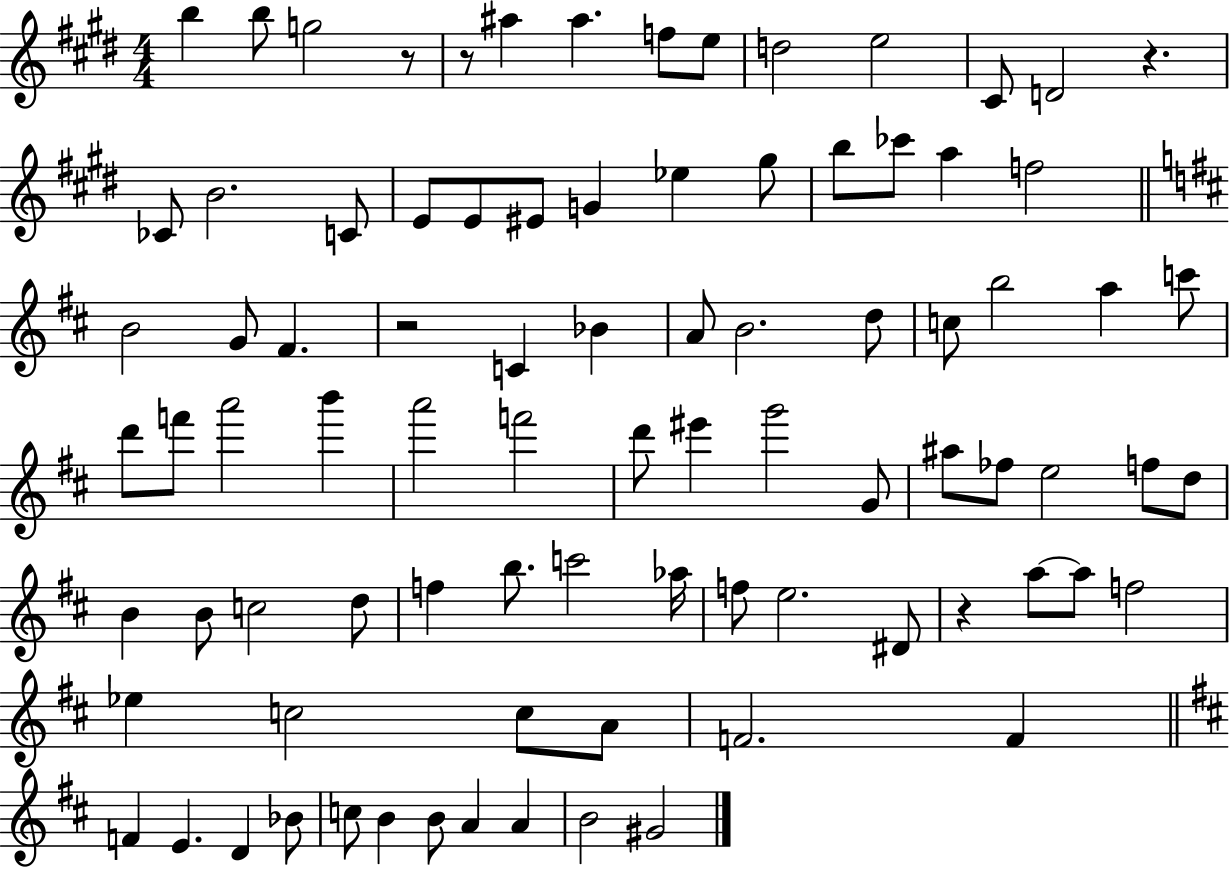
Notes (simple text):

B5/q B5/e G5/h R/e R/e A#5/q A#5/q. F5/e E5/e D5/h E5/h C#4/e D4/h R/q. Cb4/e B4/h. C4/e E4/e E4/e E#4/e G4/q Eb5/q G#5/e B5/e Cb6/e A5/q F5/h B4/h G4/e F#4/q. R/h C4/q Bb4/q A4/e B4/h. D5/e C5/e B5/h A5/q C6/e D6/e F6/e A6/h B6/q A6/h F6/h D6/e E#6/q G6/h G4/e A#5/e Fb5/e E5/h F5/e D5/e B4/q B4/e C5/h D5/e F5/q B5/e. C6/h Ab5/s F5/e E5/h. D#4/e R/q A5/e A5/e F5/h Eb5/q C5/h C5/e A4/e F4/h. F4/q F4/q E4/q. D4/q Bb4/e C5/e B4/q B4/e A4/q A4/q B4/h G#4/h